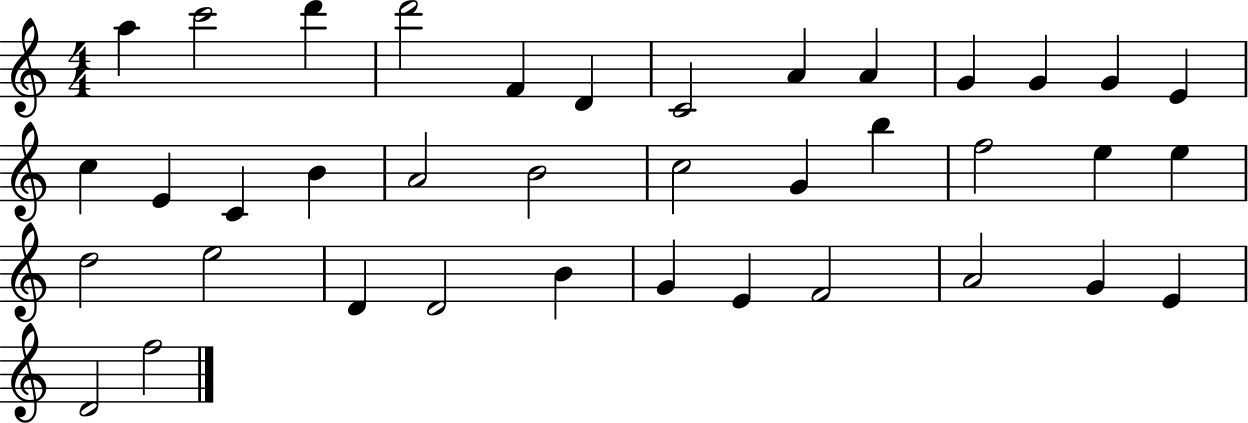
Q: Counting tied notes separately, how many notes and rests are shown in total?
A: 38